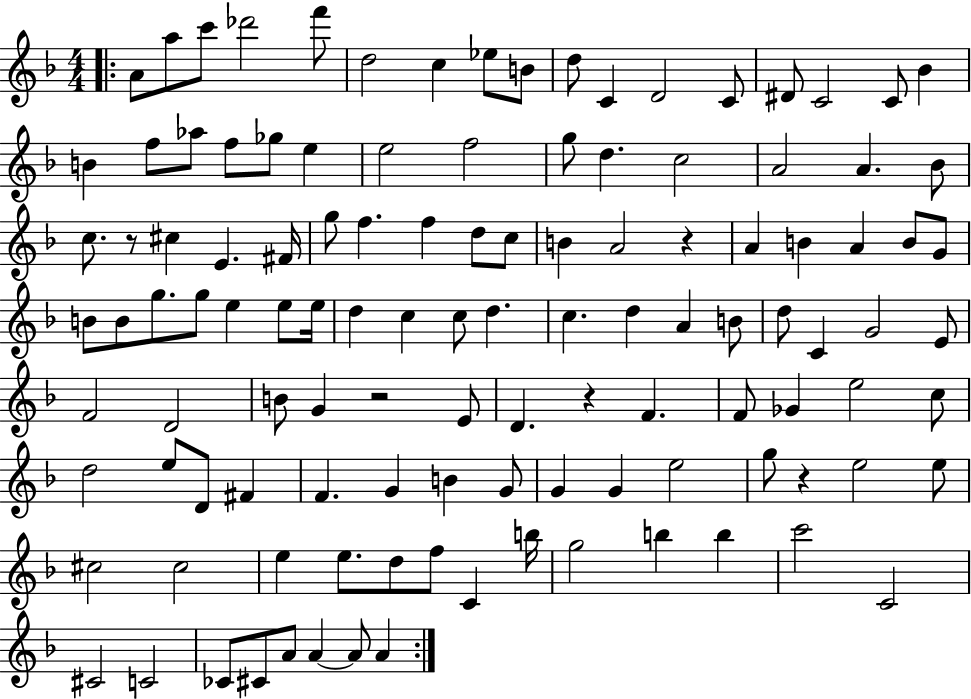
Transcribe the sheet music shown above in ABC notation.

X:1
T:
M:4/4
L:1/8
K:F
|: A a c' _d'4 f' | d4 c2 _e =B | d C2 D4 C | ^D C4 C B2 |
=B2 f _a f _g e2 | e4 f4 | g d3 c4 | A4 A3 B |
c3/2 z ^c2 E3 ^F/2 | g f3 f2 d c | =B2 A4 z2 | A2 =B2 A2 =B G |
=B =B g3/2 g e2 e e/2 | d2 c2 c d3 | c3 d2 A2 =B | d C2 G4 E |
F4 D4 | =B G2 z4 E | D3 z2 F3 | F _G2 e4 c |
d4 e D ^F2 | F3 G2 =B2 G | G2 G2 e4 | g z2 e4 e |
^c4 ^c4 | e2 e3/2 d f C2 =b/2 | g4 =b2 =b2 | c'4 C4 |
^C4 =C4 | _C ^C A A2- A A2 :|